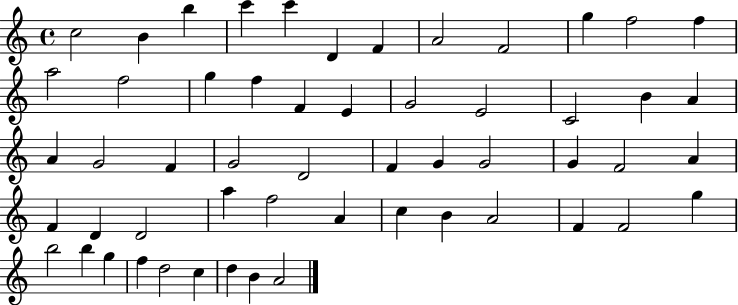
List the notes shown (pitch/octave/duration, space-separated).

C5/h B4/q B5/q C6/q C6/q D4/q F4/q A4/h F4/h G5/q F5/h F5/q A5/h F5/h G5/q F5/q F4/q E4/q G4/h E4/h C4/h B4/q A4/q A4/q G4/h F4/q G4/h D4/h F4/q G4/q G4/h G4/q F4/h A4/q F4/q D4/q D4/h A5/q F5/h A4/q C5/q B4/q A4/h F4/q F4/h G5/q B5/h B5/q G5/q F5/q D5/h C5/q D5/q B4/q A4/h